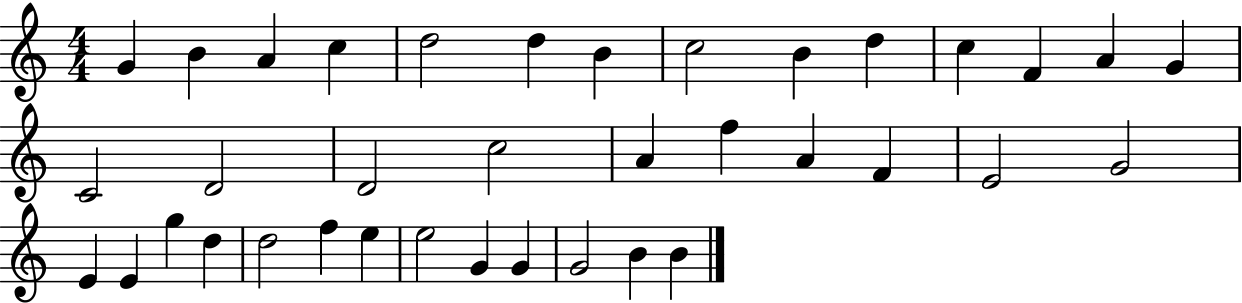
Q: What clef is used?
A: treble